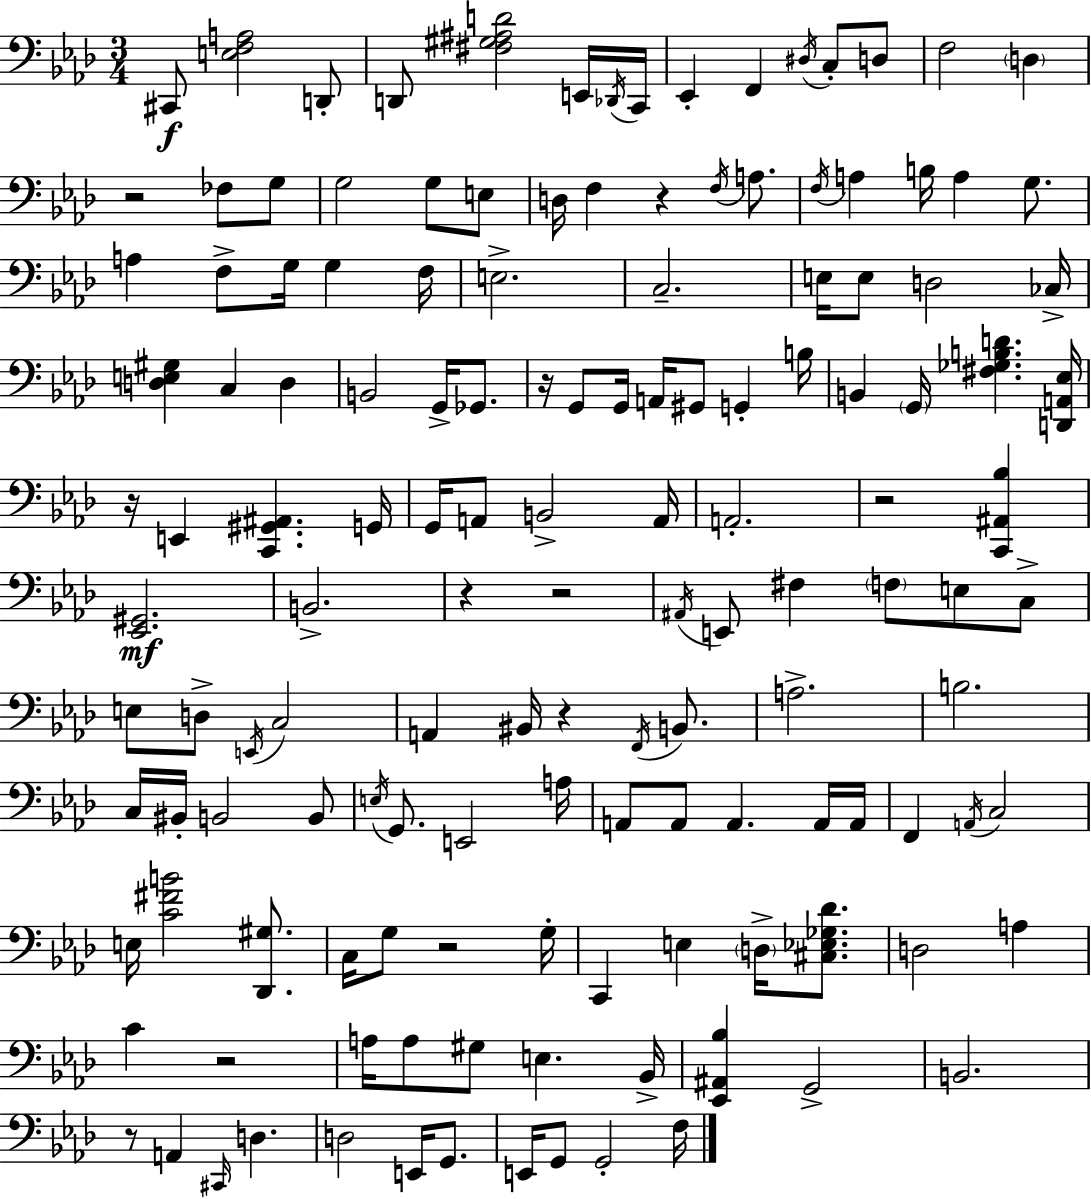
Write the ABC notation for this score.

X:1
T:
M:3/4
L:1/8
K:Fm clef=bass
!f!^C,, [=E,F,=A,]4 .=D,, | =D,, [^F,^G,^A,=D]4 =E,,/2 {/_D,,/2} C,,/2 | .E,,2 F,,2 {/^D,/2} .C, =D, | F,4 =D,2 |
z4 _F, G, | G,4 G, =E, | =D,/2 F,2 z2 {/F,/2} =A,3/2 | {/F,/2} =A,2 =B,/2 =A,2 G,3/2 |
=A,2 !accent!F, G,/2 G,2 F,/2 | !accent!=E,6 | !tenuto!C,6 | =E,/2 =E, =D,4 !accent!_C,/2 |
[=D,=E,^G,]2 C,2 =D,2 | =B,,4 !accent!G,,/2 _G,,3/2 | z/2 G,, G,,/2 =A,,/2 ^G,, .=G,,2 =B,/2 | =B,,2 G,,/2 [^F,_G,=B,=D]3 [=D,,=A,,E,]/2 |
z/2 =E,,2 [C,,^G,,^A,,]3 =G,,/2 | G,,/2 =A,, !accent!=B,,4 =A,,/2 | .=A,,6 | z4 [C,,^A,,B,]2 |
!mf![E,,^G,,]6 | !accent!=B,,6 | z2 z4 | {/^A,,/2} =E,, ^F,2 =F, =E, !accent!C, |
=E, !accent!=D, {/=E,,/2} C,4 | =A,,2 ^B,,/2 z2 {/F,,/2} =B,,3/2 | !accent!=A,6 | =B,6 |
C,/2 .^B,,/2 =B,,4 =B,, | {/=E,/2} G,,3/2 =E,,4 =A,/2 | =A,, =A,, =A,,3 =A,,/2 =A,,/2 | F,,2 {/=A,,/2} C,4 |
=E,/2 [C^F=B]4 [D,,^G,]3/2 | C,/2 G, z4 .G,/2 | C,,2 =E,2 !accent!=D,/2 [^C,_E,_G,_D]3/2 | =D,4 =A,2 |
C2 z4 | =A,/2 =A, ^G, =E,3 !accent!B,,/2 | [E,,^A,,B,]2 !accent!G,,4 | =B,,6 |
z =A,,2 {^C,,/2} =D,3 | =D,4 =E,,/2 G,,3/2 | =E,,/2 G,, .G,,4 F,/2 |]